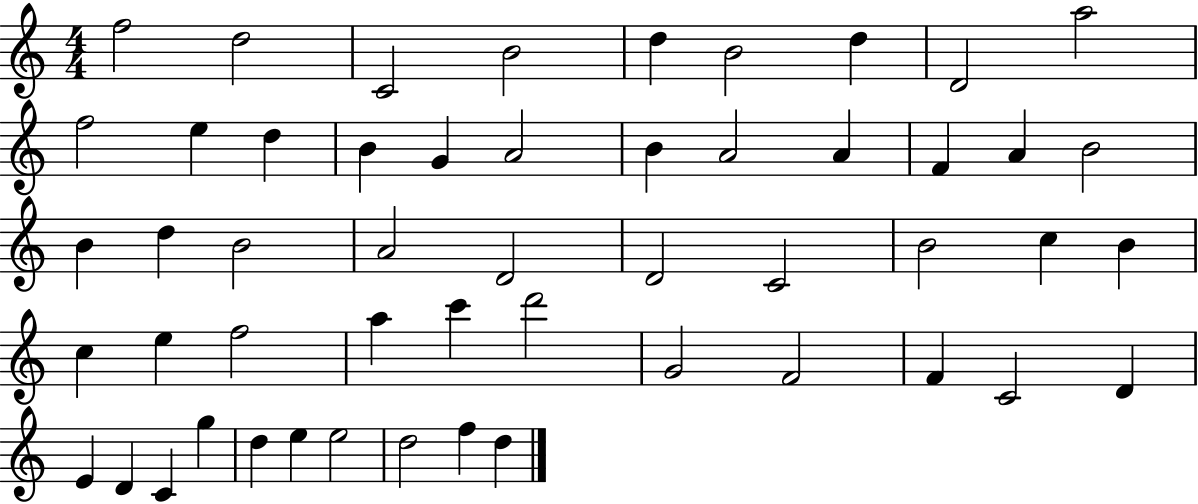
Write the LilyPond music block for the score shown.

{
  \clef treble
  \numericTimeSignature
  \time 4/4
  \key c \major
  f''2 d''2 | c'2 b'2 | d''4 b'2 d''4 | d'2 a''2 | \break f''2 e''4 d''4 | b'4 g'4 a'2 | b'4 a'2 a'4 | f'4 a'4 b'2 | \break b'4 d''4 b'2 | a'2 d'2 | d'2 c'2 | b'2 c''4 b'4 | \break c''4 e''4 f''2 | a''4 c'''4 d'''2 | g'2 f'2 | f'4 c'2 d'4 | \break e'4 d'4 c'4 g''4 | d''4 e''4 e''2 | d''2 f''4 d''4 | \bar "|."
}